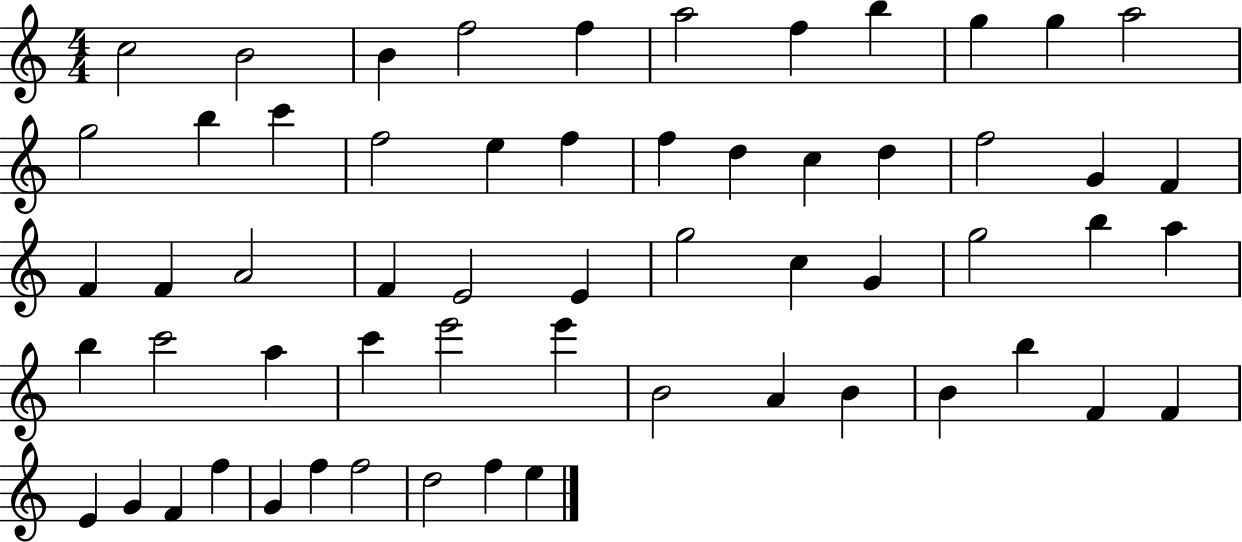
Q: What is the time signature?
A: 4/4